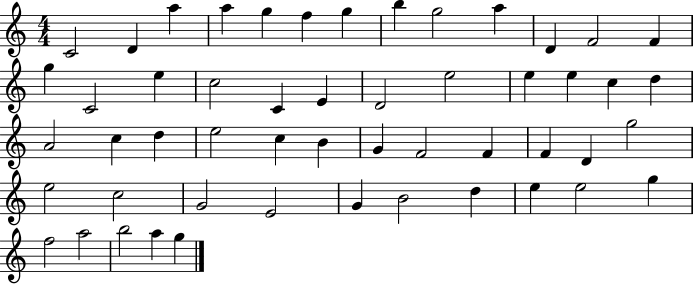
{
  \clef treble
  \numericTimeSignature
  \time 4/4
  \key c \major
  c'2 d'4 a''4 | a''4 g''4 f''4 g''4 | b''4 g''2 a''4 | d'4 f'2 f'4 | \break g''4 c'2 e''4 | c''2 c'4 e'4 | d'2 e''2 | e''4 e''4 c''4 d''4 | \break a'2 c''4 d''4 | e''2 c''4 b'4 | g'4 f'2 f'4 | f'4 d'4 g''2 | \break e''2 c''2 | g'2 e'2 | g'4 b'2 d''4 | e''4 e''2 g''4 | \break f''2 a''2 | b''2 a''4 g''4 | \bar "|."
}